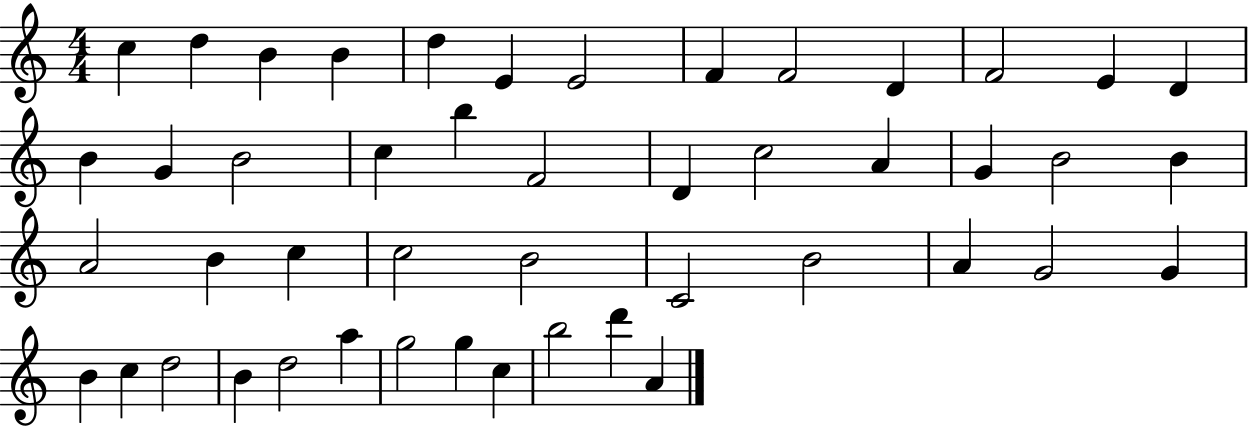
C5/q D5/q B4/q B4/q D5/q E4/q E4/h F4/q F4/h D4/q F4/h E4/q D4/q B4/q G4/q B4/h C5/q B5/q F4/h D4/q C5/h A4/q G4/q B4/h B4/q A4/h B4/q C5/q C5/h B4/h C4/h B4/h A4/q G4/h G4/q B4/q C5/q D5/h B4/q D5/h A5/q G5/h G5/q C5/q B5/h D6/q A4/q